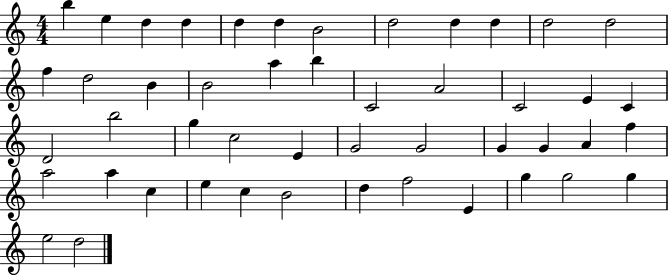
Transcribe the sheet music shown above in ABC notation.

X:1
T:
M:4/4
L:1/8
K:C
b2 e2 d2 d2 | d2 d2 B4 | d4 d2 d2 | d4 d4 |
f2 d4 B2 | B4 a2 b2 | C4 A4 | C4 E2 C2 |
D4 b4 | g2 c4 E2 | G4 G4 | G2 G2 A2 f2 |
a4 a2 c2 | e2 c2 B4 | d2 f4 E2 | g2 g4 g2 |
e4 d4 |]